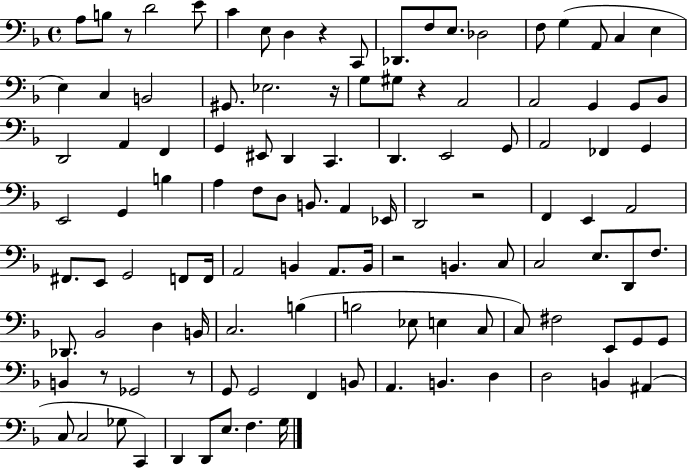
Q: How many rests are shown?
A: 8